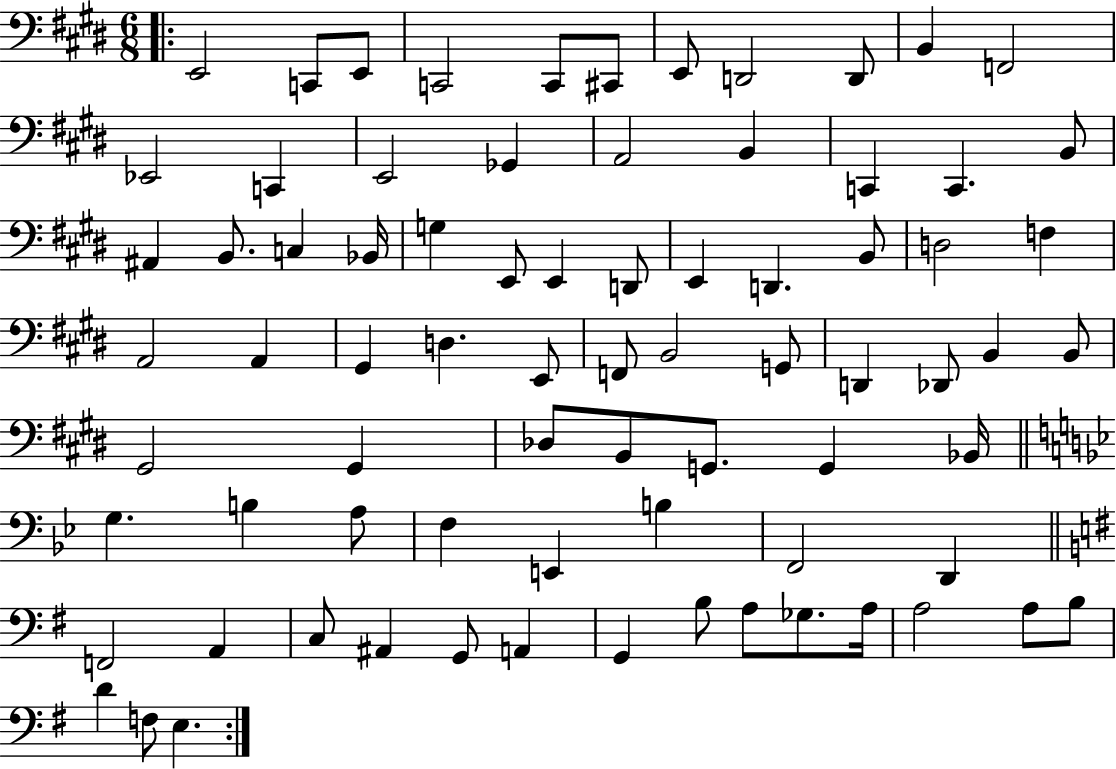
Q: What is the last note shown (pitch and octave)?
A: E3